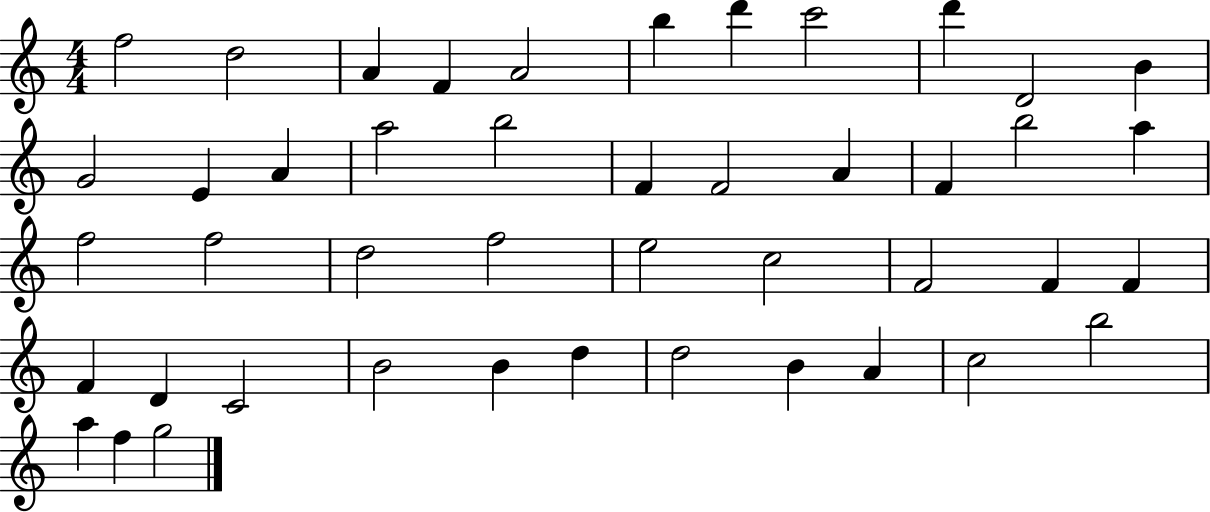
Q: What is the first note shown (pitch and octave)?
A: F5